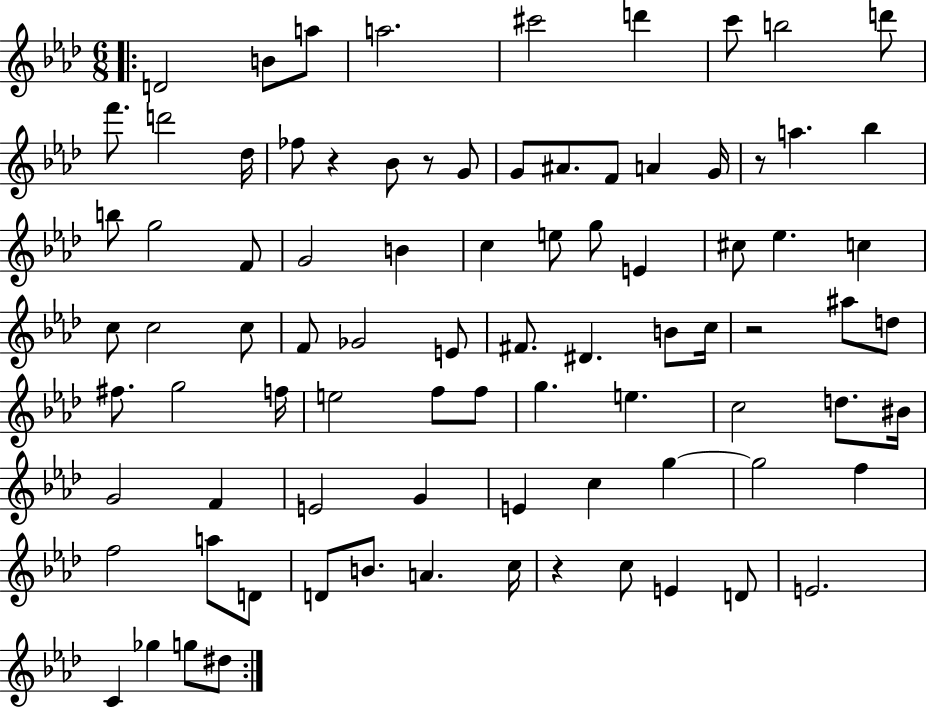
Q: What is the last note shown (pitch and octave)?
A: D#5